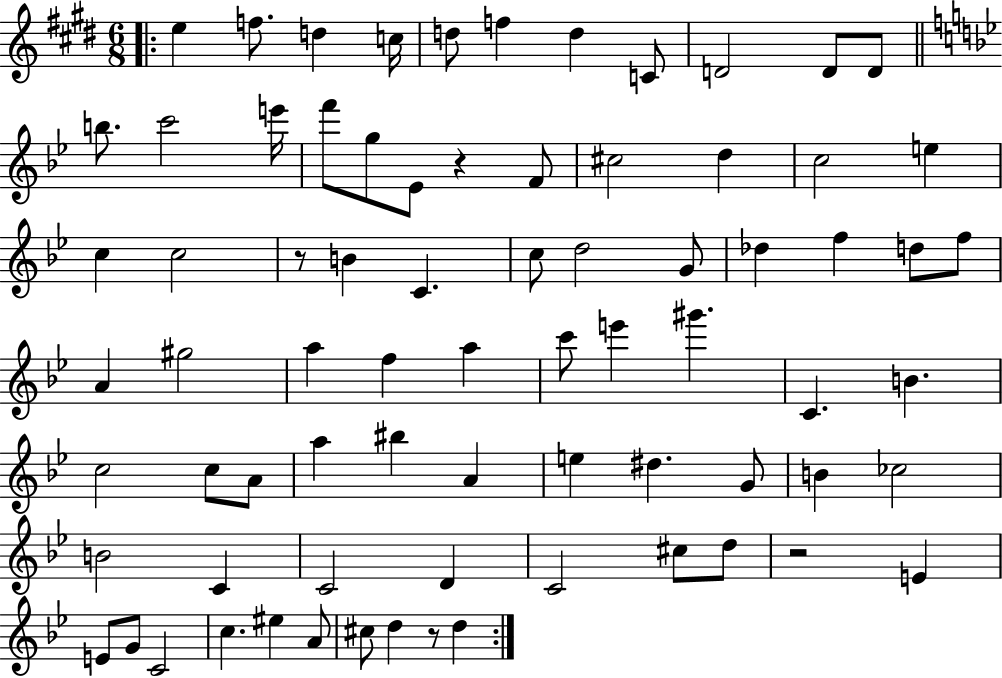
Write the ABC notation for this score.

X:1
T:
M:6/8
L:1/8
K:E
|: e2 =f3/2 =d2 =c/2 | =d =f2 =d2 =C | =D4 =D =D ||
K:Bb
=b3/2 c'4 =e'/2 | f' g E z2 F | ^c4 d2 | c4 =e2 |
c2 c4 | z =B2 C3 | c d4 G | _d2 f2 =d f |
A2 ^g4 | a2 f2 a2 | c' =e'2 ^g'3 | C3 =B3 |
c4 c A | a2 ^b2 A2 | =e2 ^d3 G | =B2 _c4 |
=B4 C2 | C4 D2 | C4 ^c d | z4 =E2 |
=E G C4 | c3 ^e2 A | ^c d2 z d2 :|